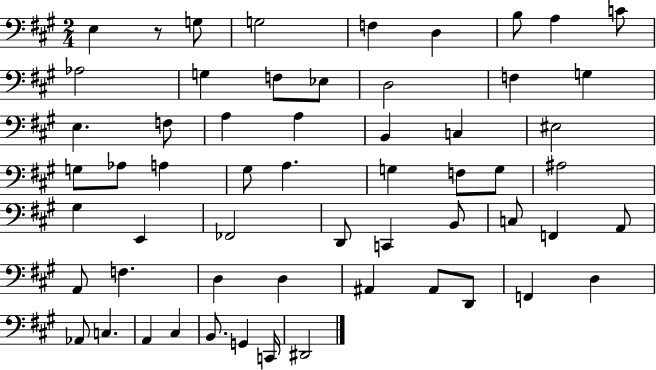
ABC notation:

X:1
T:
M:2/4
L:1/8
K:A clef=bass
E,2 z =G, | =G,4 | =F,2 D,2 | B, A,2 =C |
_A,4 | =G,2 =F, _E, | D,4 | =F,2 =G,2 |
E,3 =F, | A,2 A,2 | B,,2 =C,2 | ^E,4 |
=G, _A, =A,2 | G, A,3 | =G,2 =F, =G, | ^A,4 |
G,2 E,,2 | _F,,4 | D,, =C,,2 B,, | =C, =F,,2 A,, |
A,, =F,3 | D,2 D,2 | ^A,,2 ^A,, D,, | =F,,2 D,2 |
_A,, =C,3 | A,,2 C,2 | B,,3/2 =G,,2 =C,,/2 | ^D,,4 |]